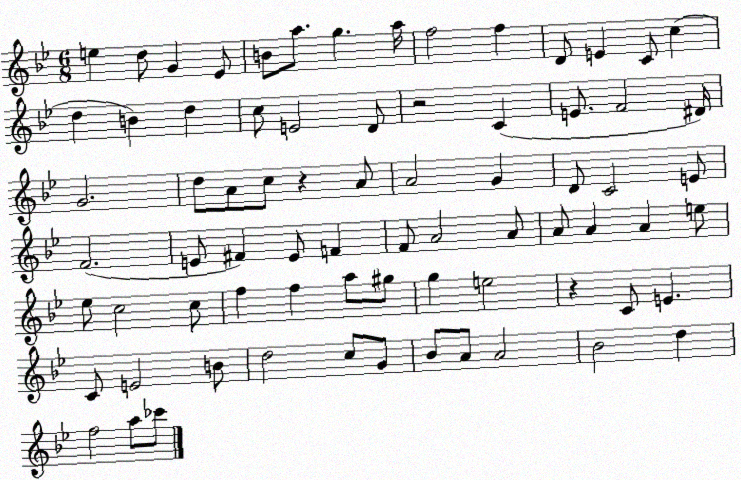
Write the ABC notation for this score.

X:1
T:
M:6/8
L:1/8
K:Bb
=e2 d G2 _E | =B a3/2 g3 a/2 | f4 f2 | D =E2 C (c2 |
d2 =B2) d2 | c =E4 D | z4 (C2 | =E3/2 F4 ^D/2) |
G6 | d A c z2 A | A4 G2 | D C4 =E |
(F6 | =E ^F2) =E =F2 | F A4 A | A A2 A2 =e |
e c4 c | f2 f2 a ^g | g2 =e4 | z2 C =E3 |
C =E4 =B | d4 c G | B A A4 | B4 d2 |
f4 a _c' |]